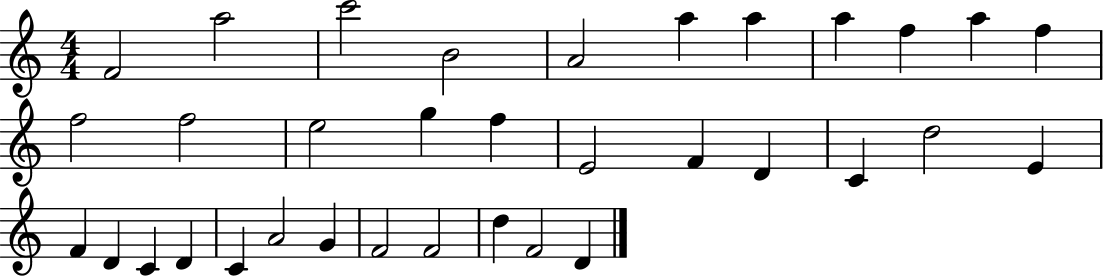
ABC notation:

X:1
T:
M:4/4
L:1/8
K:C
F4 a4 | c'4 B4 | A4 a2 a2 | a2 f2 a2 f2 |
f4 f4 | e4 g2 f2 | E4 F2 D2 | C2 d4 E2 |
F2 D2 C2 D2 | C2 A4 G2 | F4 F4 | d2 F4 D2 |]